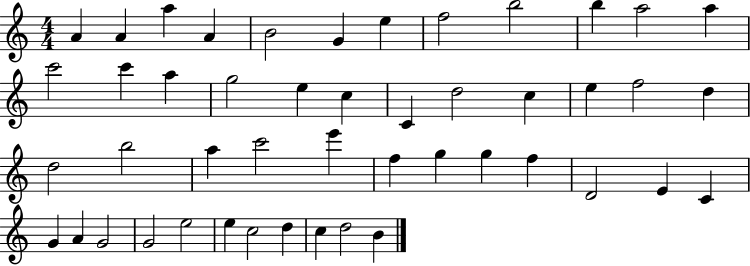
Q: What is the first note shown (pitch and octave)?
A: A4